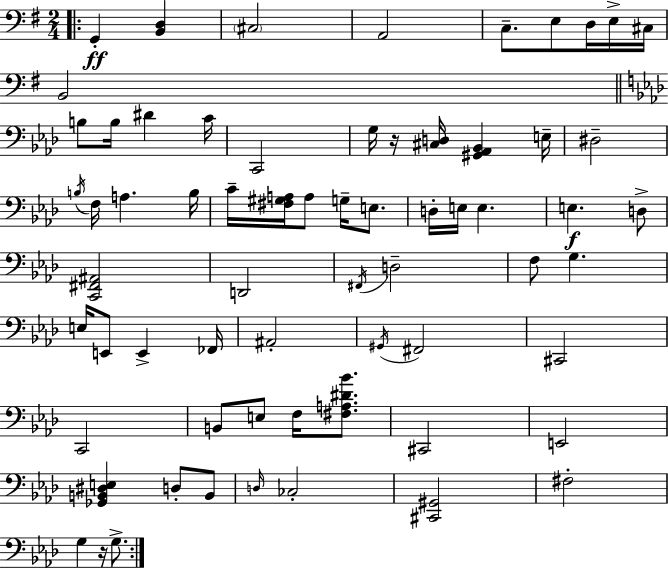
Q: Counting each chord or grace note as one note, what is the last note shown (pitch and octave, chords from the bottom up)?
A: G3